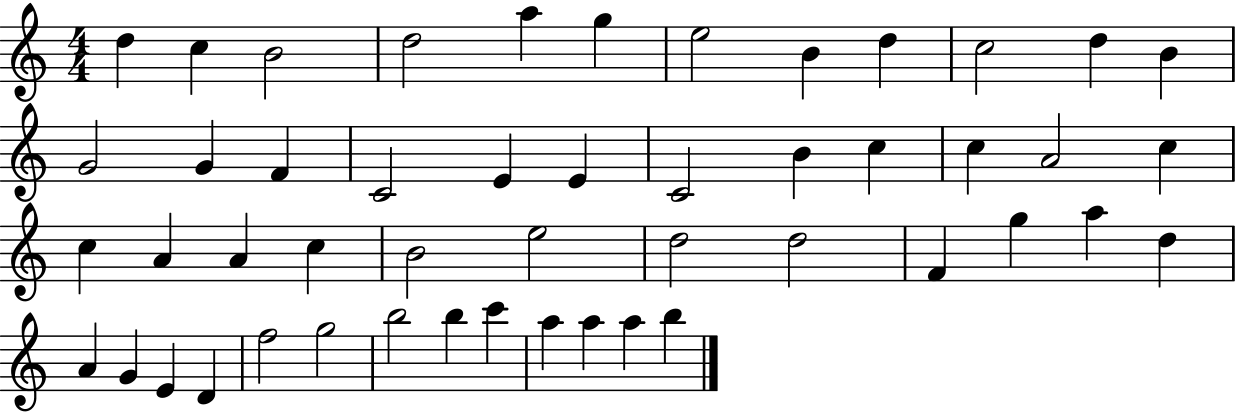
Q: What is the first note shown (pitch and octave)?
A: D5